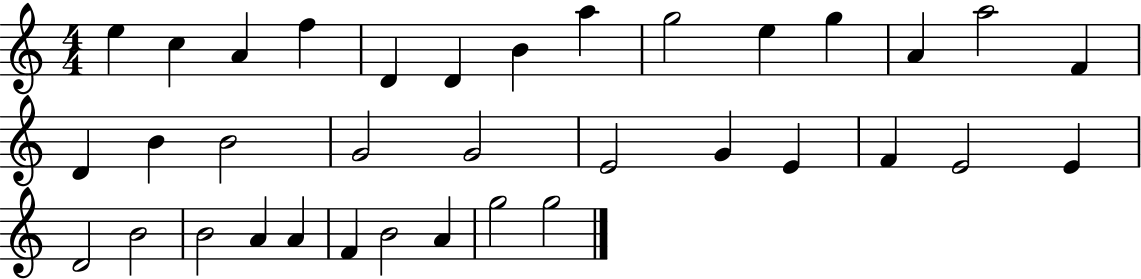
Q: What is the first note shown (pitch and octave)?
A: E5